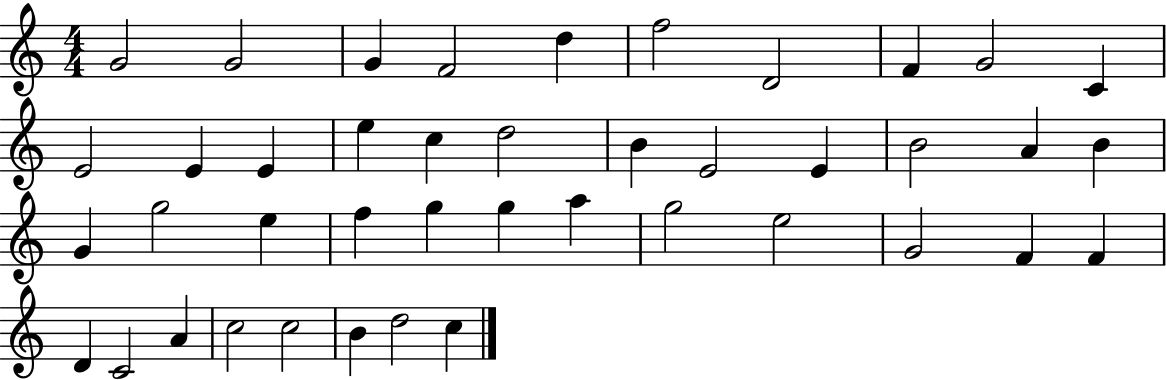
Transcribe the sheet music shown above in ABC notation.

X:1
T:
M:4/4
L:1/8
K:C
G4 G4 | G2 F4 d2 | f4 D4 | F2 G4 C2 |
E4 E2 E2 | e2 c2 d4 | B2 E4 E2 | B4 A2 B2 |
G2 g4 e2 | f2 g2 g2 a2 | g4 e4 | G4 F2 F2 |
D2 C4 A2 | c4 c4 | B2 d4 c2 |]